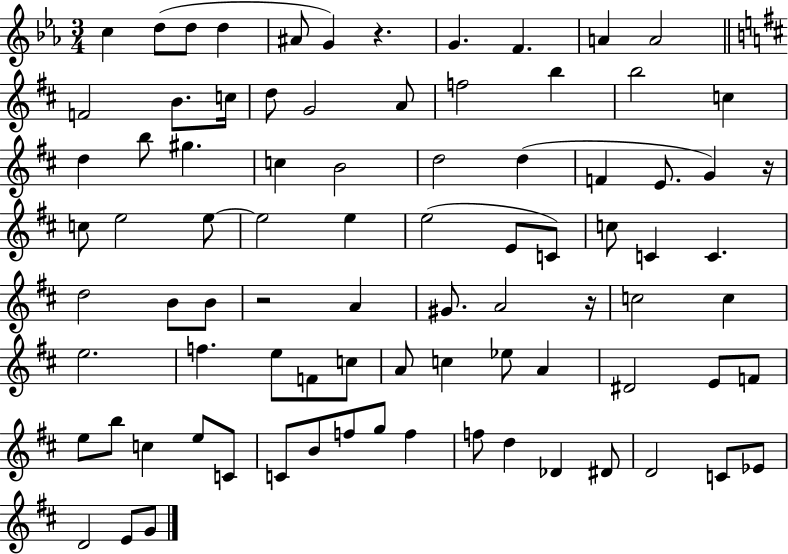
X:1
T:
M:3/4
L:1/8
K:Eb
c2 (d d d2 | ^A G2) z3 | G3 F3 | =A2 =A4 ||
K:D
=F4 B3/2 =c/2 | d G4 A | =f4 b2 | b4 =c2 |
d2 b ^g3 | =c2 B4 | d4 (d2 | =F2 E3/2 G2) z/2 |
=c e4 e- | e4 e2 | (e4 E =C) | =c =C2 =C3 |
d4 B B | z4 A2 | ^G3/2 A4 z/2 | =c4 =c2 |
e6 | =f3 e =F =c | A =c2 _e A2 | ^D4 E =F |
e b =c2 e =C | =C B =f g =f2 | =f d2 _D2 ^D | D4 =C _E |
D4 E G |]